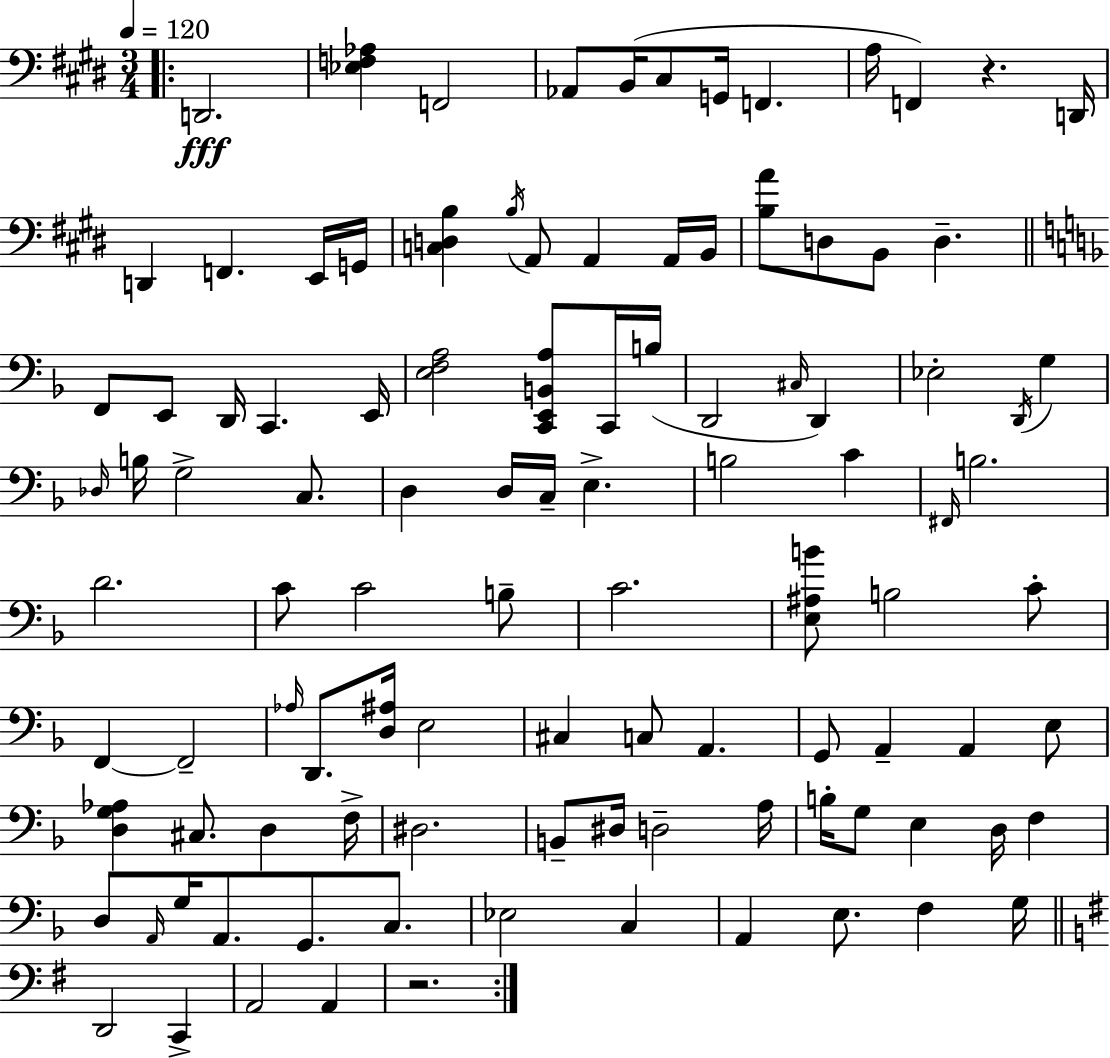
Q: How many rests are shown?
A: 2